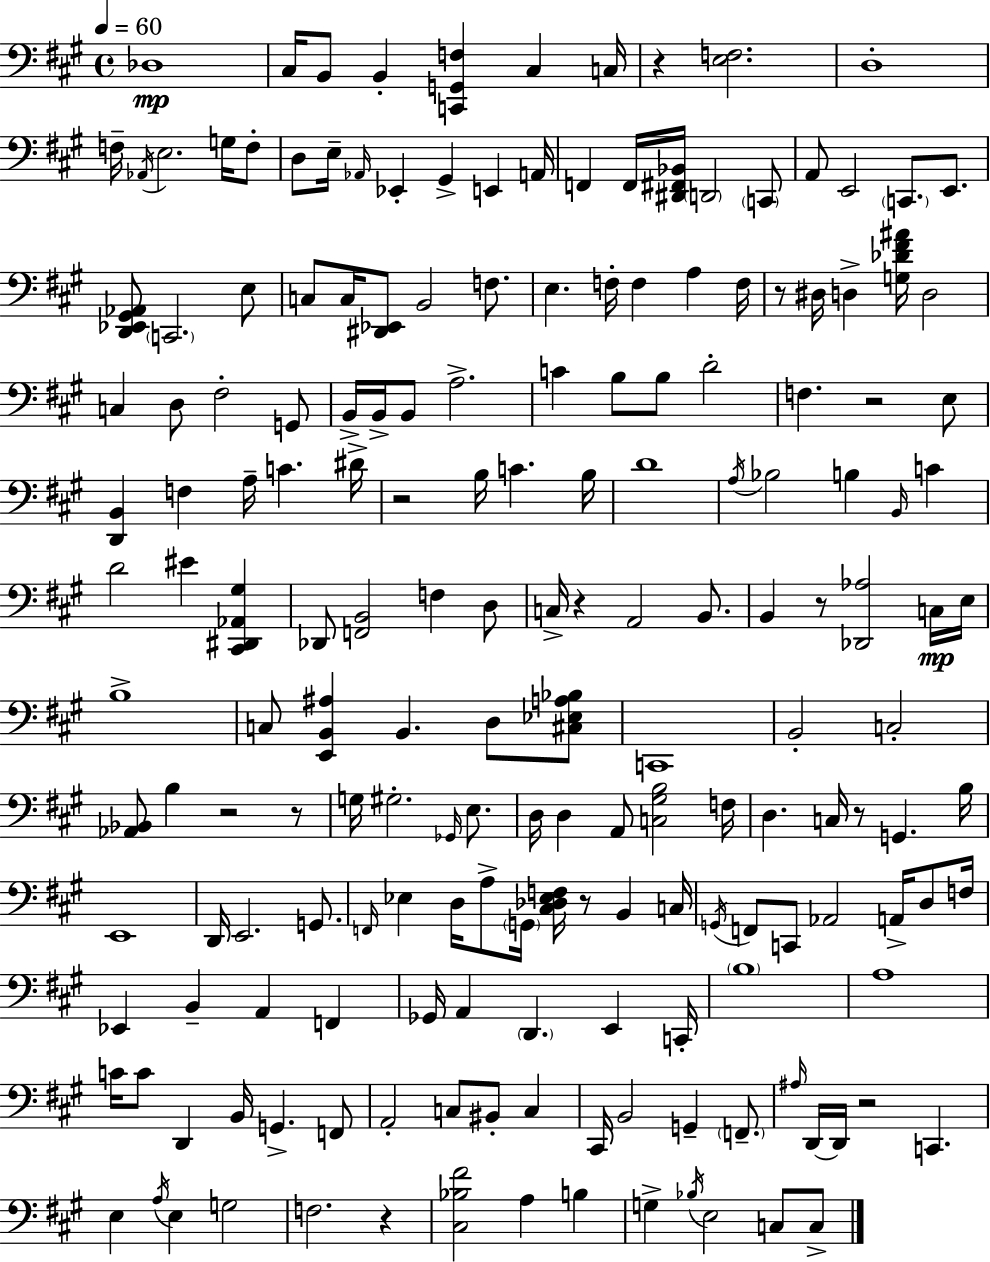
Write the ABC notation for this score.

X:1
T:
M:C
L:1/8
Q:1/4=60
K:A clef=bass
!mp!_D,8 | C,/2 B,, .B,,2 [=C,,=G,,=F,]2 ^C,2 =C,/2 | z2 [E,=F,]6 | .D,8 |
!tenuto!=F,/2 {/_A,,/2} E,6 =G,/2 .=F, | D, !tenuto!E,/2 {_A,,/2} ._E,,2 !accent!G,,2 =E,,2 =A,,/2 | =F,,2 =F,,/2 [^D,,^F,,_B,,]/2 =D,,4 =C,, | A,, E,,4 =C,,3/2 E,,3/2 |
[D,,_E,,G,,_A,,] =C,,6 =E, | =C, =C,/2 [^D,,_E,,] B,,4 =F,3/2 | E,3 .=F,/2 =F,2 A,2 =F,/2 | z ^D,/2 !accent!=D,2 [=G,_DF^A]/2 =D,4 |
=C,2 D, .F,4 =G,, | !accent!B,,/2 !accent!B,,/2 B,, !accent!A,6 | =C2 B, B, .D4 | =F,3 z4 E, |
[D,,B,,]2 =F,2 !tenuto!A,/2 =C3 !accent!^D/2 | z4 B,/2 =C3 B,/2 | D8 | {/A,/2} _B,4 =B,2 {=B,,/2} =C2 |
D4 ^E2 [C,,^D,,_A,,G,]2 | _D,, [=F,,B,,]4 =F,2 =D, | !accent!=C,/2 z2 A,,4 B,,3/2 | B,,2 z [_D,,_A,]4 !mp!=C,/2 E,/2 |
!accent!B,8 | =C, [E,,B,,^A,]2 B,,3 D, [^C,_E,=A,_B,] | =C,,8 | .B,,4 .=C,4 |
[_A,,_B,,] =B,2 z4 z | =G,/2 .^G,6 {_G,,/2} E,3/2 | D,/2 D,2 A,, [=C,G,B,]4 =F,/2 | D,3 =C,/2 z =G,,3 B,/2 |
E,,8 | D,,/2 E,,6 =G,,3/2 | {=F,,/2} _E,2 D,/2 !accent!A, =G,,/2 [C,_D,_E,=F,]/2 z B,,2 =C,/2 | {/=G,,/2} =F,, =C,, _A,,4 !accent!=A,,/2 D, =F,/2 |
_E,,2 !tenuto!B,,2 A,,2 =F,,2 | _G,,/2 A,,2 D,,3 E,,2 .=C,,/2 | B,8 | A,8 |
=C/2 =C D,,2 B,,/2 !accent!=G,,3 =F,, | .A,,4 =C, .^B,, =C,2 | C,,/2 B,,4 !tenuto!=G,,2 !tenuto!=F,,3/2 | {^A,/2} D,,/2- D,,/2 z4 =C,,3 |
E,2 {/A,/2} E,2 =G,4 | =F,6 z2 | [C,_B,F]4 A,2 =B,2 | !accent!=G,2 {/_B,/2} E,4 =C, !accent!=C, |]